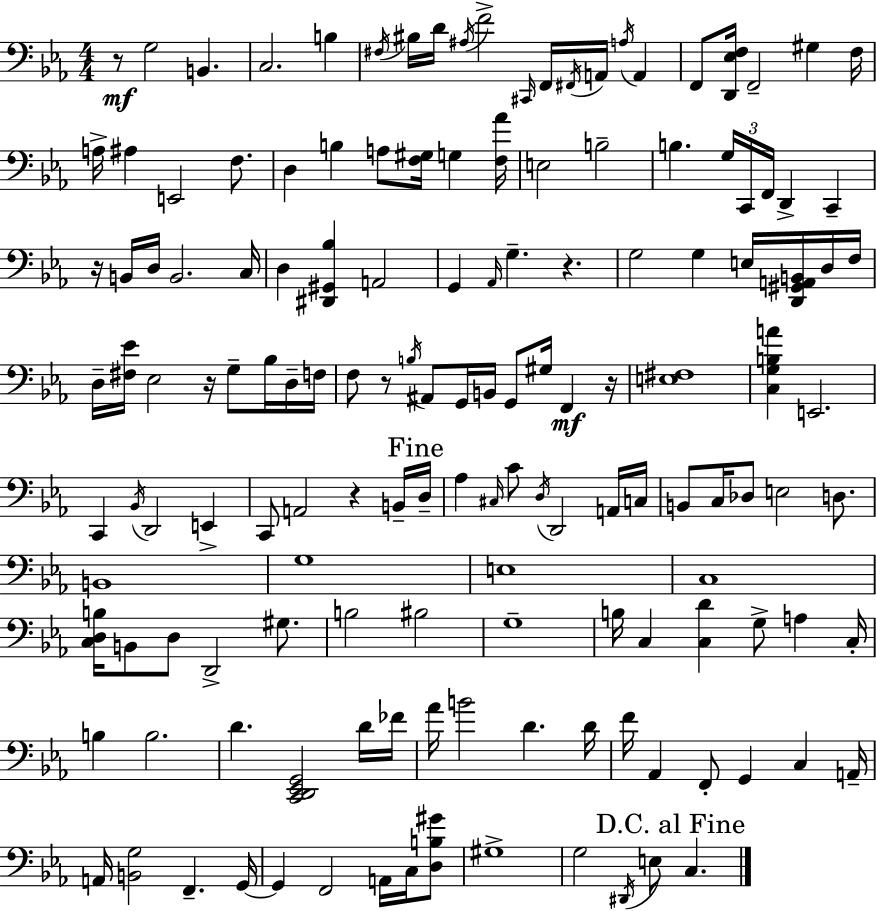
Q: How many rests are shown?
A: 7